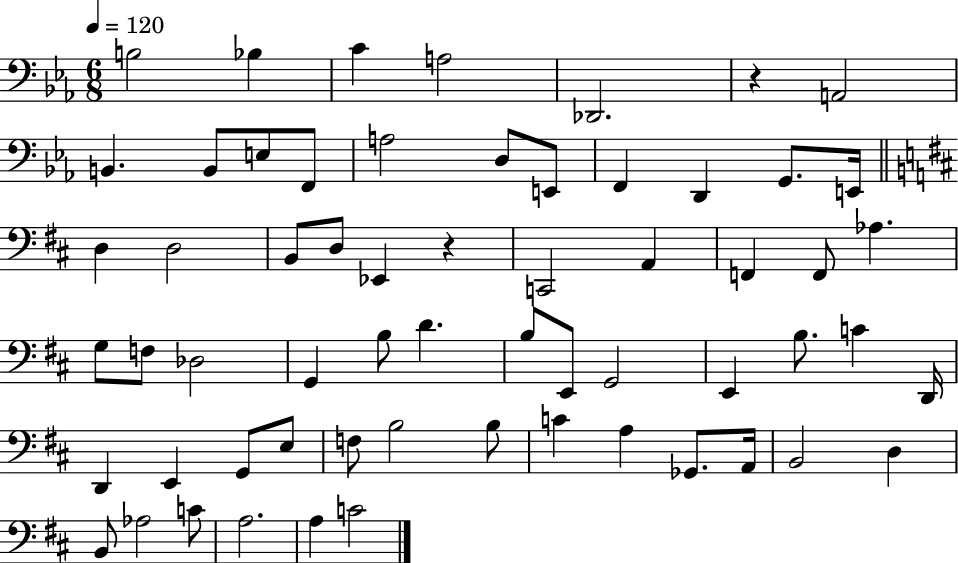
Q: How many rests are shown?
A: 2